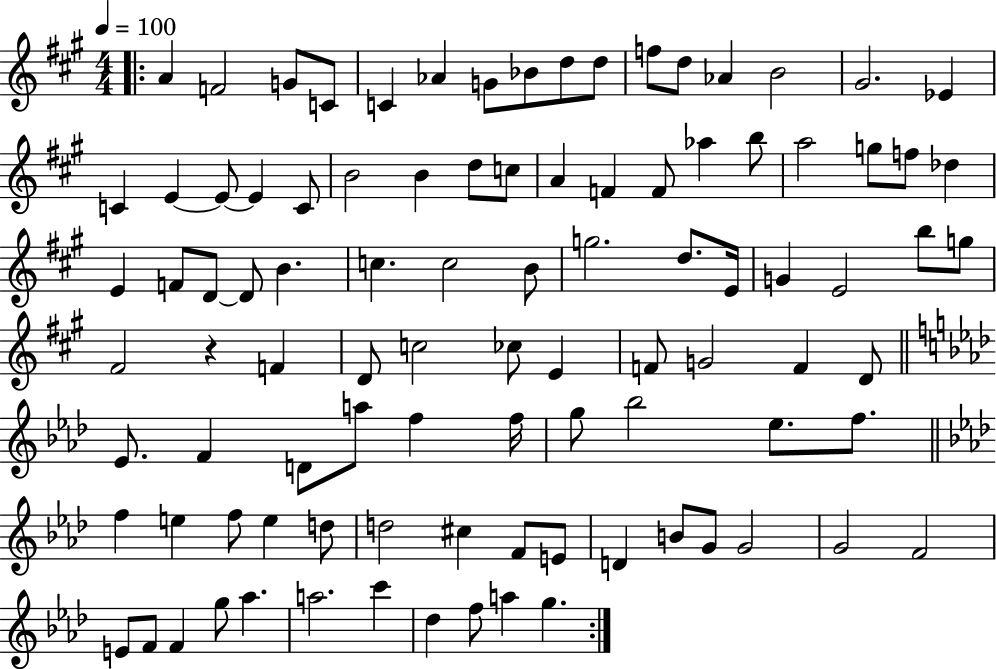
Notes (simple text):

A4/q F4/h G4/e C4/e C4/q Ab4/q G4/e Bb4/e D5/e D5/e F5/e D5/e Ab4/q B4/h G#4/h. Eb4/q C4/q E4/q E4/e E4/q C4/e B4/h B4/q D5/e C5/e A4/q F4/q F4/e Ab5/q B5/e A5/h G5/e F5/e Db5/q E4/q F4/e D4/e D4/e B4/q. C5/q. C5/h B4/e G5/h. D5/e. E4/s G4/q E4/h B5/e G5/e F#4/h R/q F4/q D4/e C5/h Cb5/e E4/q F4/e G4/h F4/q D4/e Eb4/e. F4/q D4/e A5/e F5/q F5/s G5/e Bb5/h Eb5/e. F5/e. F5/q E5/q F5/e E5/q D5/e D5/h C#5/q F4/e E4/e D4/q B4/e G4/e G4/h G4/h F4/h E4/e F4/e F4/q G5/e Ab5/q. A5/h. C6/q Db5/q F5/e A5/q G5/q.